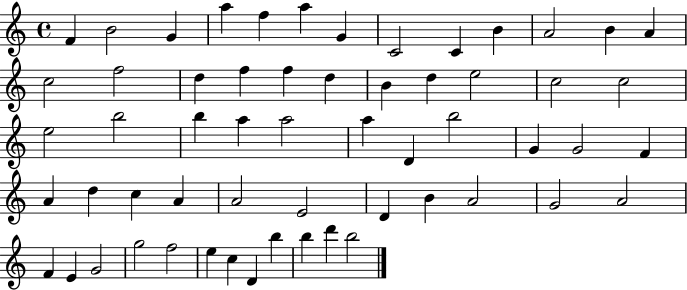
F4/q B4/h G4/q A5/q F5/q A5/q G4/q C4/h C4/q B4/q A4/h B4/q A4/q C5/h F5/h D5/q F5/q F5/q D5/q B4/q D5/q E5/h C5/h C5/h E5/h B5/h B5/q A5/q A5/h A5/q D4/q B5/h G4/q G4/h F4/q A4/q D5/q C5/q A4/q A4/h E4/h D4/q B4/q A4/h G4/h A4/h F4/q E4/q G4/h G5/h F5/h E5/q C5/q D4/q B5/q B5/q D6/q B5/h